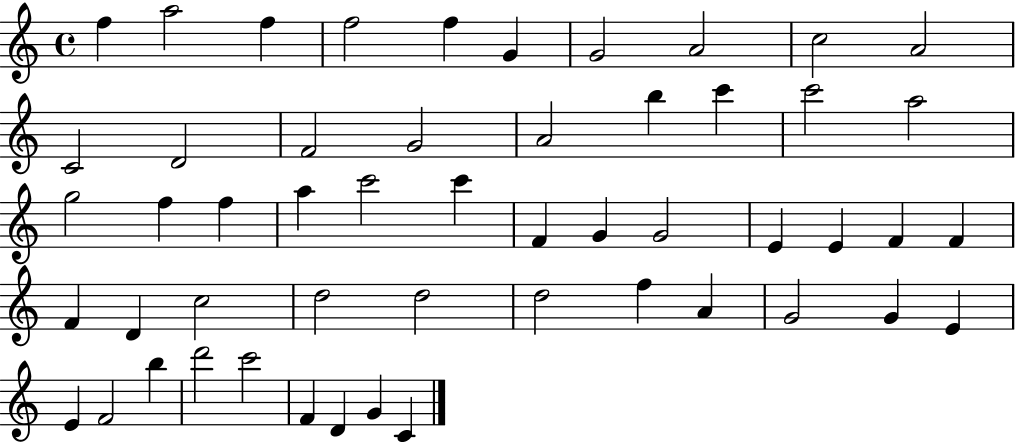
F5/q A5/h F5/q F5/h F5/q G4/q G4/h A4/h C5/h A4/h C4/h D4/h F4/h G4/h A4/h B5/q C6/q C6/h A5/h G5/h F5/q F5/q A5/q C6/h C6/q F4/q G4/q G4/h E4/q E4/q F4/q F4/q F4/q D4/q C5/h D5/h D5/h D5/h F5/q A4/q G4/h G4/q E4/q E4/q F4/h B5/q D6/h C6/h F4/q D4/q G4/q C4/q